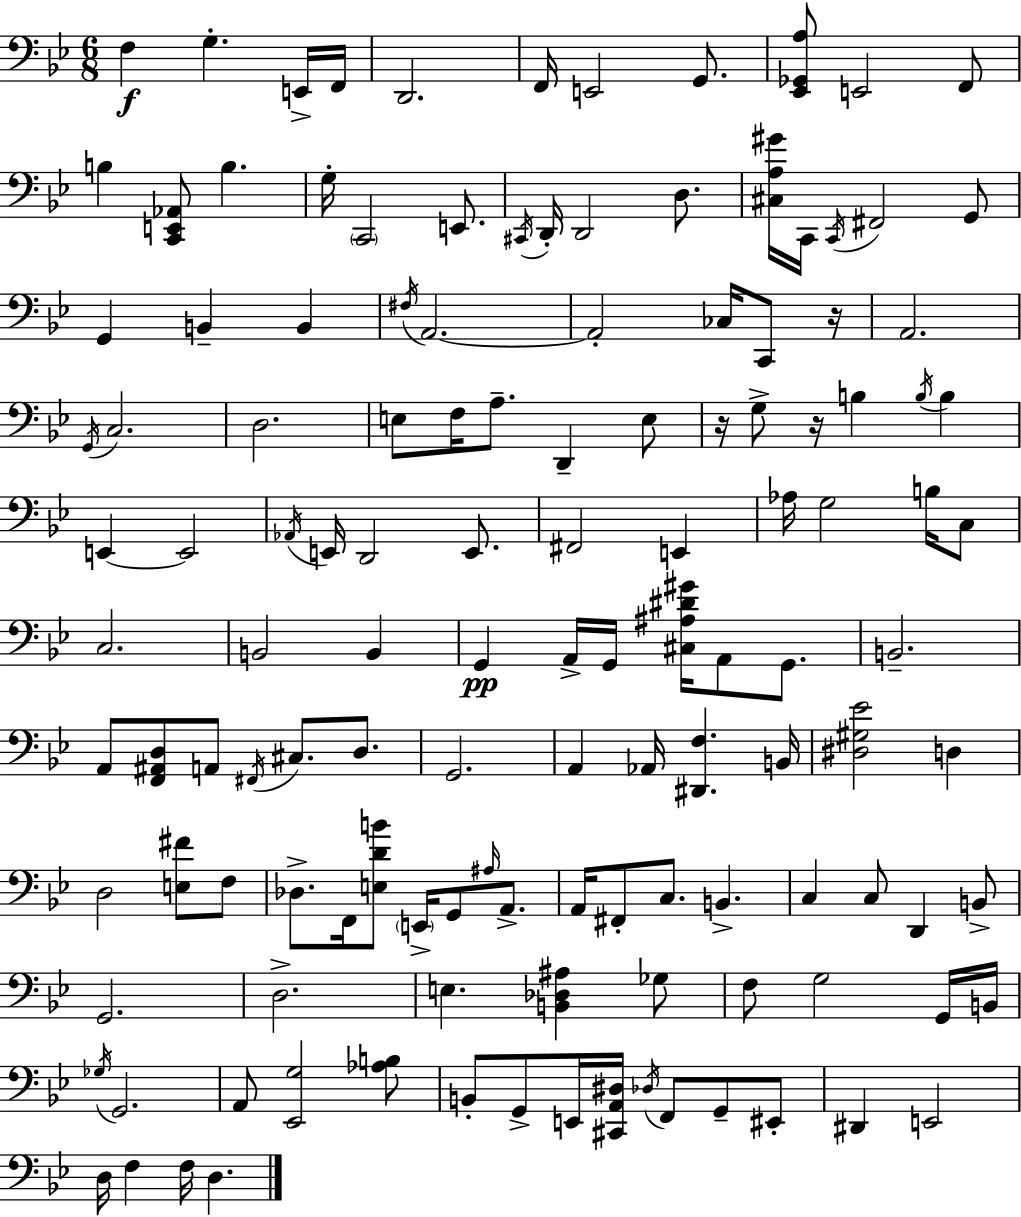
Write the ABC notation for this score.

X:1
T:
M:6/8
L:1/8
K:Bb clef=bass
!f!F,2 .G,3 !accent!=E,,/2 F,,/2 | D,,6 | F,,/2 =E,,4 G,,3/2 | [E,,_G,,A,] =E,,4 F,, |
=B,2 [C,,=E,,_A,,] =B,3 | .G,/2 C,,4 =E,,3/2 | {/^C,,/2} .D,,/2 D,,4 D,3/2 | [^C,A,^G]/2 =C,,/2 {/=C,,/2} ^F,,4 =G,, |
G,,2 !tenuto!=B,,2 =B,,2 | {/^F,/2} A,,6- | .A,,4 _C,/2 =C,, z/2 | A,,6 |
{/G,,/2} C,6 | D,6 | =E, F,/2 !tenuto!A,3/2 !tenuto!D,,2 =E, | z/2 !accent!G, z/2 =B,2 {/=B,/2} =B,2 |
=E,,2- =E,,4 | {/_A,,/2} =E,,/2 D,,4 =E,,3/2 | ^F,,4 =E,,2 | _A,/2 G,4 =B,/2 C, |
C,6 | =B,,4 =B,,2 | !pp!G,,2 !accent!A,,/2 G,,/2 [^C,^A,^D^G]/2 =A,, =G,,3/2 | !tenuto!=B,,6 |
A,, [F,,^A,,D,] =A,, {/^F,,/2} ^C,3/2 D,3/2 | G,,6 | A,,2 _A,,/2 [^D,,F,]3 =B,,/2 | [^D,^G,E]4 =D,2 |
D,4 [=E,^F] =F, | !accent!_D,3/2 F,,/2 [=E,=D=B] !accent!=E,,/2 G,, {^A,/2} !accent!=A,,3/2 | A,,/2 .^F,, C,3/2 !accent!=B,,3 | C,2 C, D,,2 !accent!=B,, |
G,,6 | !accent!D,6 | =E,3 [=B,,_D,^A,]2 _G, | F, G,4 G,,/2 =B,,/2 |
{/_G,/2} =G,,6 | A,, [E,,G,]4 [_A,=B,] | .=B,, !accent!G,, =E,,/2 [^C,,A,,^D,]/2 {/_D,/2} F,, !tenuto!G,, .^E,, | ^D,,2 =E,,4 |
D,/2 F,2 F,/2 D,3 |]